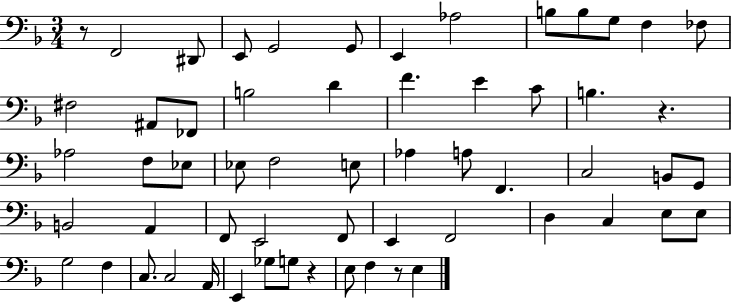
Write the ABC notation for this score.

X:1
T:
M:3/4
L:1/8
K:F clef=bass
z F,,4 ^D,, | E,, G,,4 G,, | E,,2 _A,4 | =B, =B, G, F,2 _F, |
^F,4 ^A,, _F,, | =B,4 D2 | F3 E2 C | =B,3 z3 |
_A,4 F, _E, | _E, F,4 =E, | _A,2 =A, F,,3 | C,4 =B,, G,, |
=B,,4 A,,2 | F,, E,,4 F,, | E,,2 F,,4 | D,2 C,2 E, E, |
G,4 F,2 | C,3/2 C,4 A,,/2 | E,,2 _G, =G, z2 | E, F,2 z E,2 |]